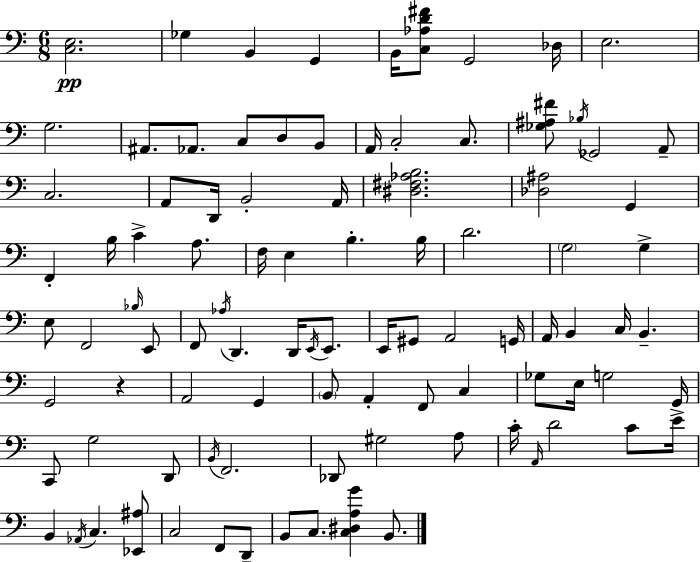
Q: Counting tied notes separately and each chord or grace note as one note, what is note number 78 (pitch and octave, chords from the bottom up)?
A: A3